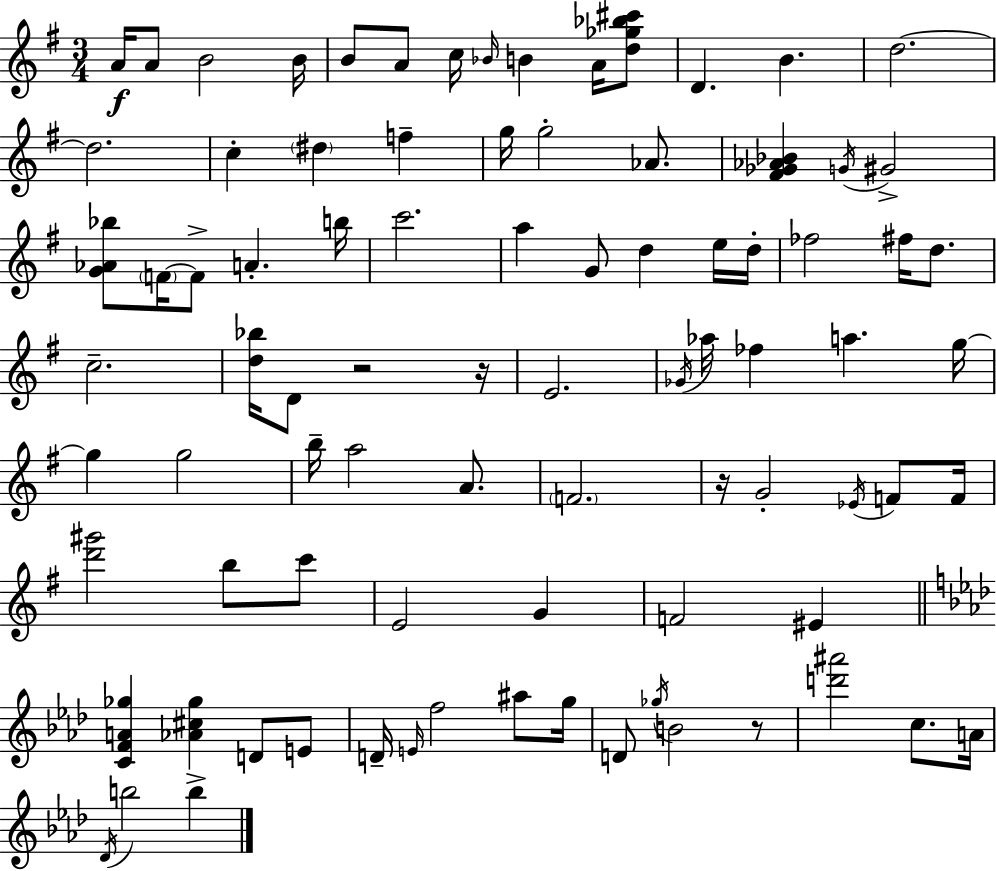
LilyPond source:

{
  \clef treble
  \numericTimeSignature
  \time 3/4
  \key e \minor
  a'16\f a'8 b'2 b'16 | b'8 a'8 c''16 \grace { bes'16 } b'4 a'16 <d'' ges'' bes'' cis'''>8 | d'4. b'4. | d''2.~ | \break d''2. | c''4-. \parenthesize dis''4 f''4-- | g''16 g''2-. aes'8. | <fis' ges' aes' bes'>4 \acciaccatura { g'16 } gis'2-> | \break <g' aes' bes''>8 \parenthesize f'16~ f'8-> a'4.-. b''16 | c'''2. | a''4 g'8 d''4 e''16 d''16-. | fes''2 fis''16 d''8. | \break c''2.-- | <d'' bes''>16 d'8 r2 r16 | e'2. | \acciaccatura { ges'16 } aes''16 fes''4 a''4. g''16~ | \break g''4 g''2 | b''16-- a''2 a'8. | \parenthesize f'2. | r16 g'2-. \acciaccatura { ees'16 } f'8 f'16 | \break <d''' gis'''>2 b''8 c'''8 | e'2 g'4 | f'2 eis'4 | \bar "||" \break \key aes \major <c' f' a' ges''>4 <aes' cis'' ges''>4 d'8 e'8 | d'16-- \grace { e'16 } f''2 ais''8 g''16 | d'8 \acciaccatura { ges''16 } b'2 r8 | <d''' ais'''>2 c''8. a'16 | \break \acciaccatura { des'16 } b''2 b''4-> | \bar "|."
}